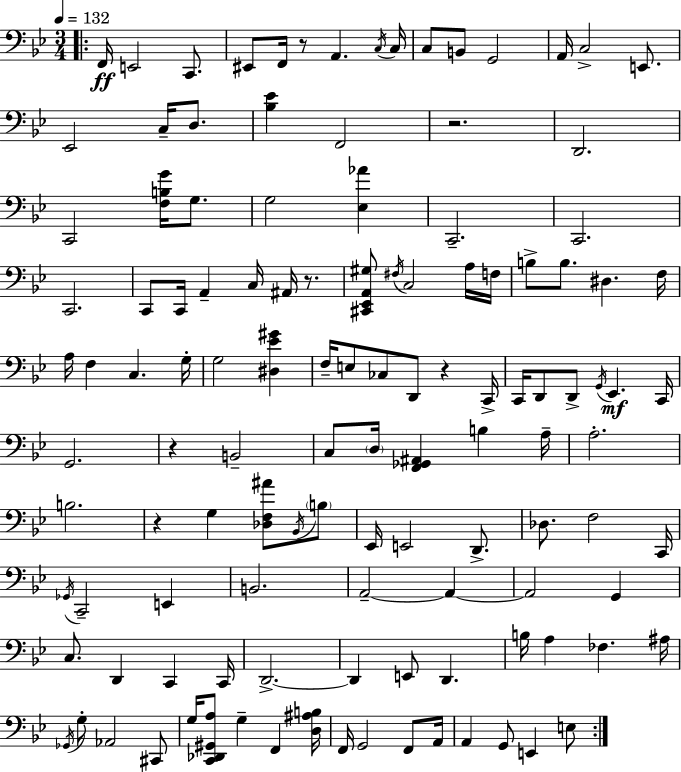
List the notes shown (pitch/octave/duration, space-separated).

F2/s E2/h C2/e. E#2/e F2/s R/e A2/q. {C3/s} C3/s C3/e B2/e G2/h A2/s C3/h E2/e. Eb2/h C3/s D3/e. [Bb3,Eb4]/q F2/h R/h. D2/h. C2/h [F3,B3,G4]/s G3/e. G3/h [Eb3,Ab4]/q C2/h. C2/h. C2/h. C2/e C2/s A2/q C3/s A#2/s R/e. [C#2,Eb2,A2,G#3]/e {F#3/s} C3/h A3/s F3/s B3/e B3/e. D#3/q. F3/s A3/s F3/q C3/q. G3/s G3/h [D#3,Eb4,G#4]/q F3/s E3/e Cb3/e D2/e R/q C2/s C2/s D2/e D2/e {G2/s} Eb2/q. C2/s G2/h. R/q B2/h C3/e D3/s [F2,Gb2,A#2]/q B3/q A3/s A3/h. B3/h. R/q G3/q [Db3,F3,A#4]/e {Bb2/s} B3/e Eb2/s E2/h D2/e. Db3/e. F3/h C2/s {Gb2/s} C2/h E2/q B2/h. A2/h A2/q A2/h G2/q C3/e. D2/q C2/q C2/s D2/h. D2/q E2/e D2/q. B3/s A3/q Fb3/q. A#3/s {Gb2/s} G3/e Ab2/h C#2/e G3/s [C2,Db2,G#2,A3]/e G3/q F2/q [D3,A#3,B3]/s F2/s G2/h F2/e A2/s A2/q G2/e E2/q E3/e